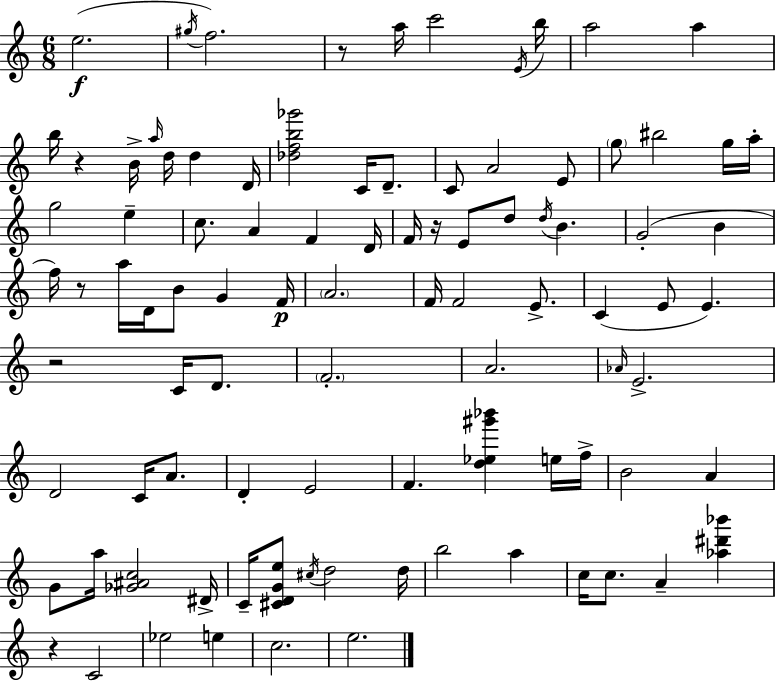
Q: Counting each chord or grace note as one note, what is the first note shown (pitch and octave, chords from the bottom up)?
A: E5